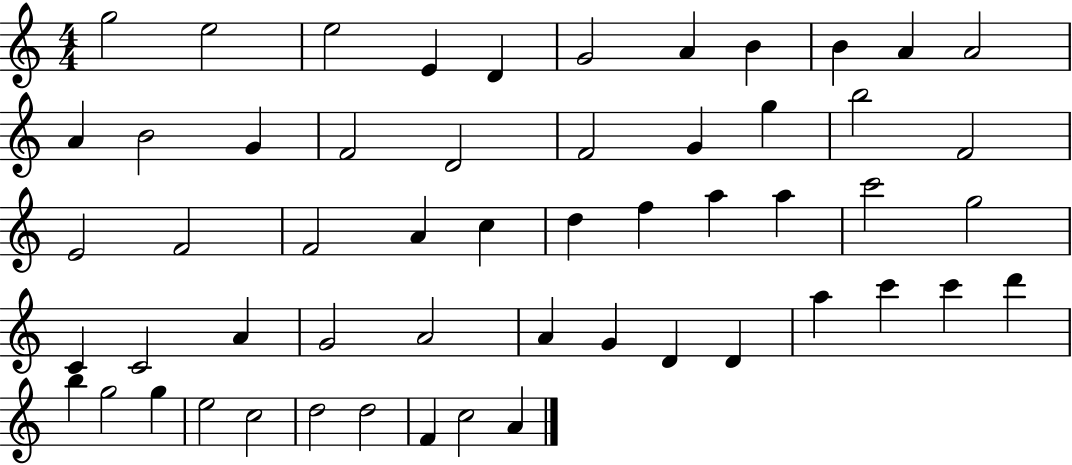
X:1
T:
M:4/4
L:1/8
K:C
g4 e4 | e4 E2 D2 | G4 A2 B2 | B2 A2 A4 |
A2 B4 G2 | F4 D4 | F4 G2 g2 | b4 F4 |
E4 F4 | F4 A2 c2 | d2 f2 a2 a2 | c'4 g4 |
C2 C4 A2 | G4 A4 | A2 G2 D2 D2 | a2 c'2 c'2 d'2 |
b2 g4 g2 | e4 c4 | d4 d4 | F2 c4 A2 |]